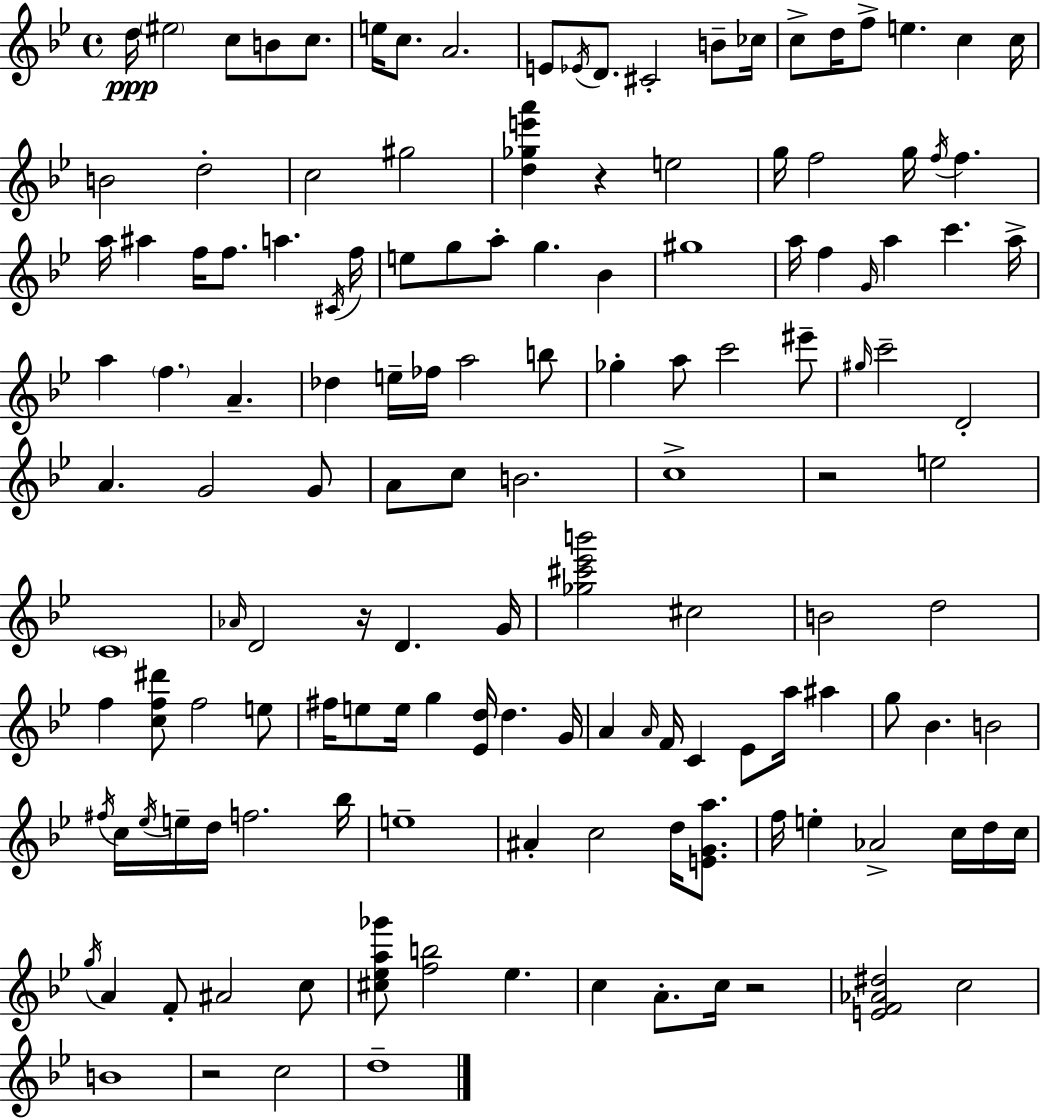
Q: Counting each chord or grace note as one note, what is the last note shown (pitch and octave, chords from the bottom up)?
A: D5